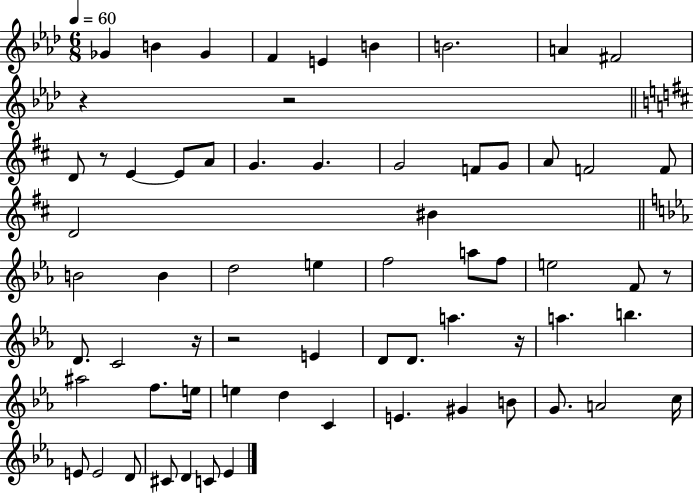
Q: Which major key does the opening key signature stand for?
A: Ab major